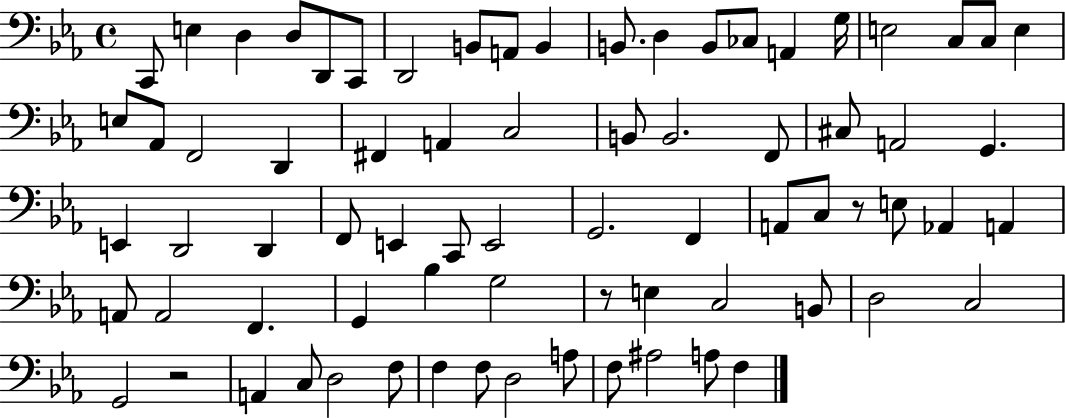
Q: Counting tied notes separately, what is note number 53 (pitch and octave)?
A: G3